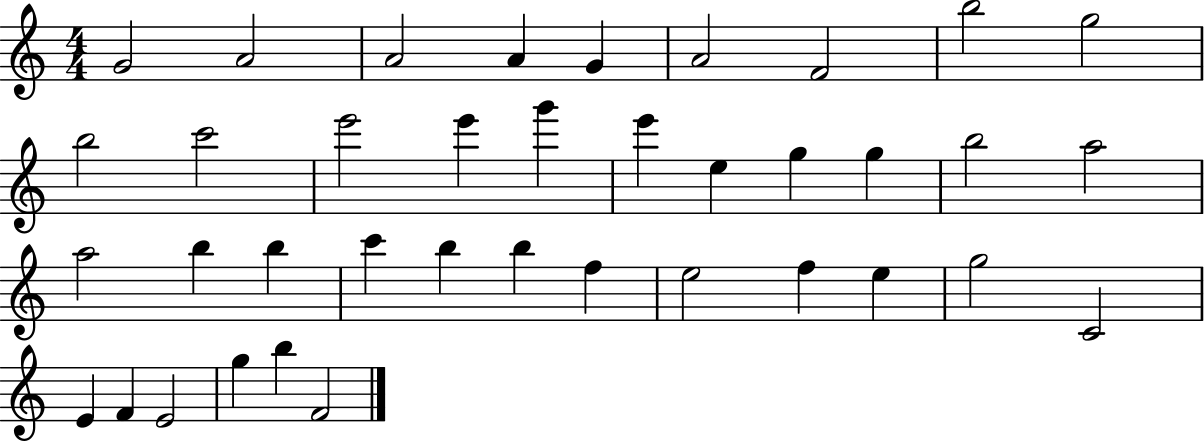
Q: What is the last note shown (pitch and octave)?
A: F4